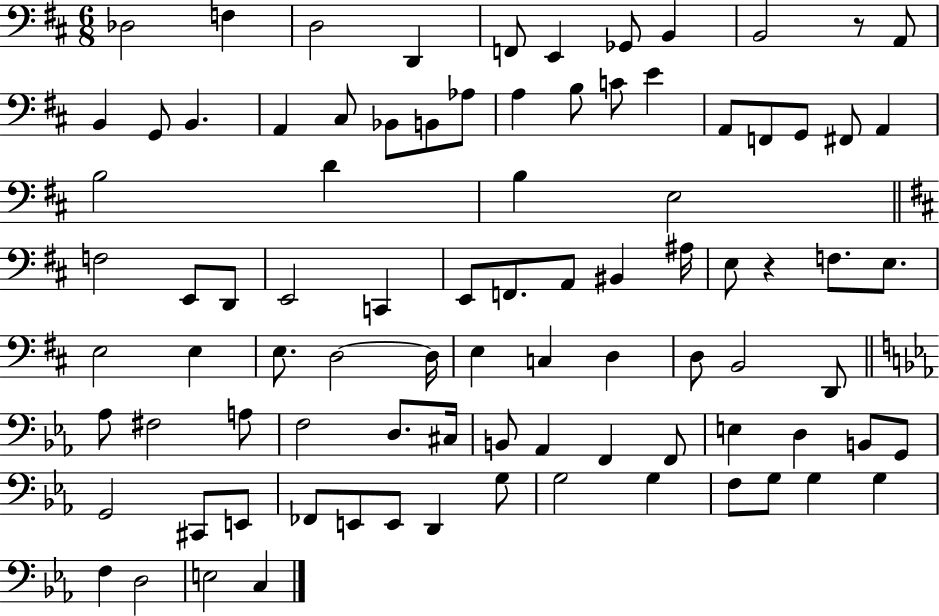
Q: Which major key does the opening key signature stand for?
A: D major